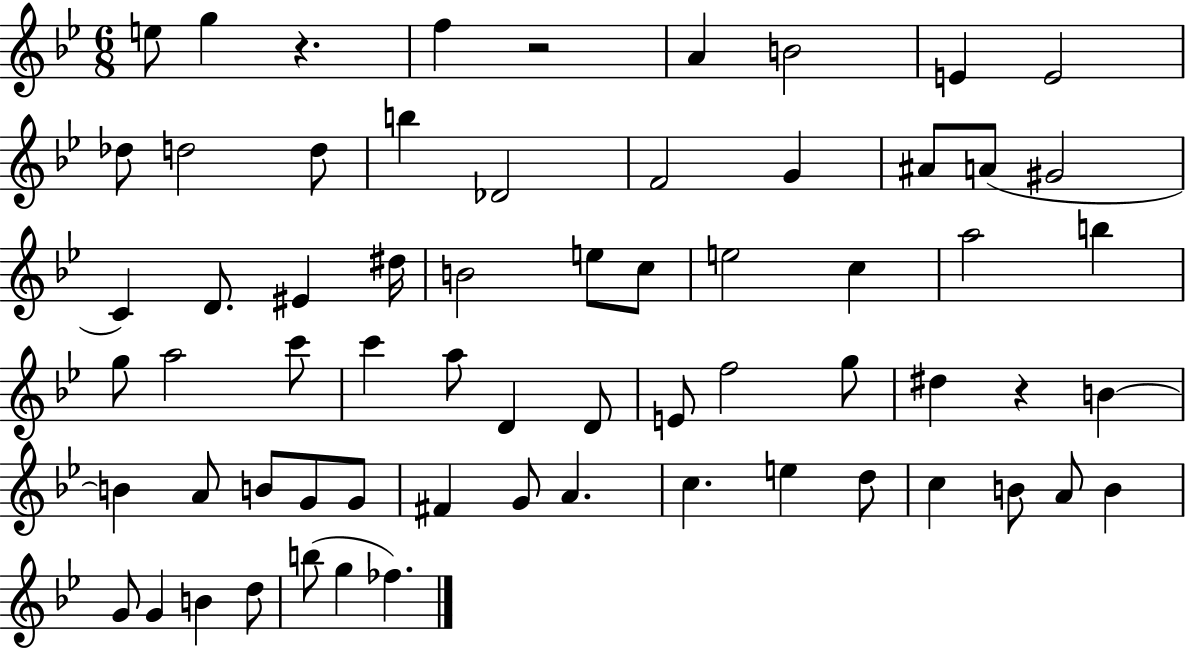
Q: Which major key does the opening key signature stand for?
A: Bb major